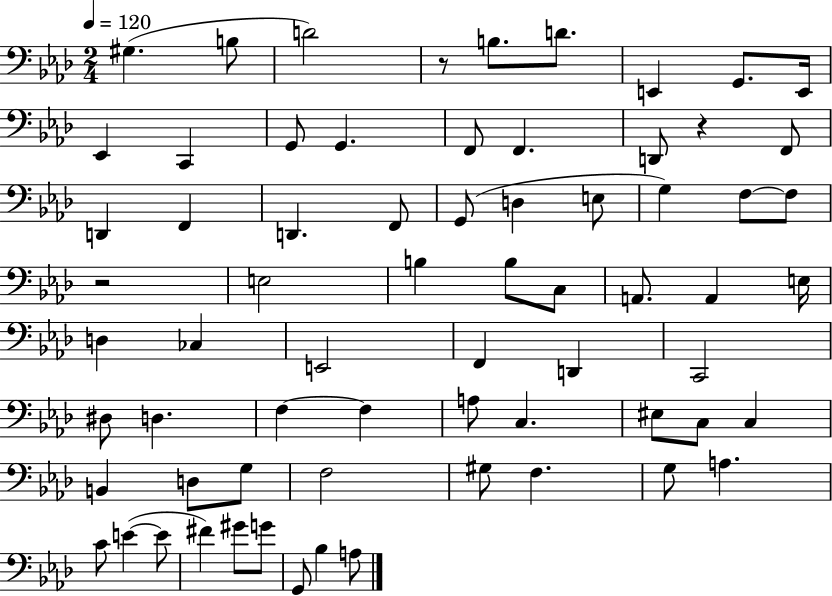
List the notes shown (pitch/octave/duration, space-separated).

G#3/q. B3/e D4/h R/e B3/e. D4/e. E2/q G2/e. E2/s Eb2/q C2/q G2/e G2/q. F2/e F2/q. D2/e R/q F2/e D2/q F2/q D2/q. F2/e G2/e D3/q E3/e G3/q F3/e F3/e R/h E3/h B3/q B3/e C3/e A2/e. A2/q E3/s D3/q Cb3/q E2/h F2/q D2/q C2/h D#3/e D3/q. F3/q F3/q A3/e C3/q. E#3/e C3/e C3/q B2/q D3/e G3/e F3/h G#3/e F3/q. G3/e A3/q. C4/e E4/q E4/e F#4/q G#4/e G4/e G2/e Bb3/q A3/e